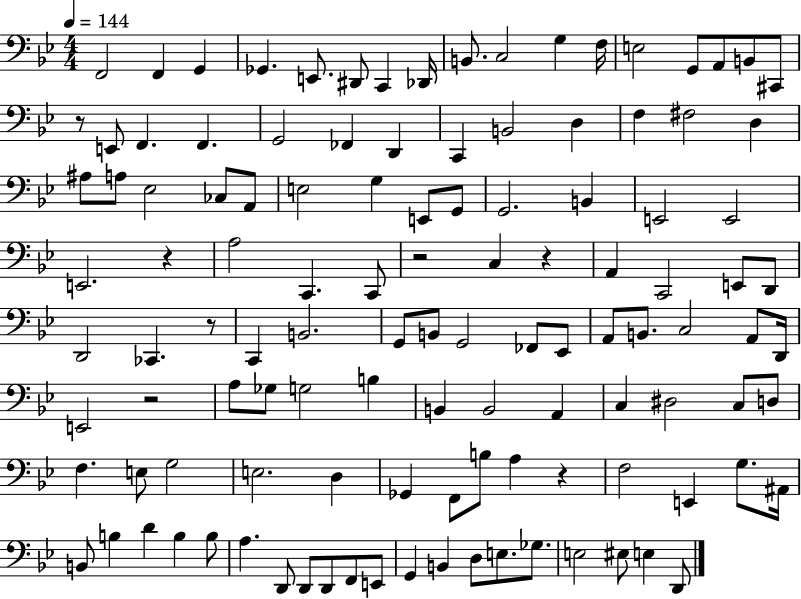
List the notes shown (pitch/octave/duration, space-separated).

F2/h F2/q G2/q Gb2/q. E2/e. D#2/e C2/q Db2/s B2/e. C3/h G3/q F3/s E3/h G2/e A2/e B2/e C#2/e R/e E2/e F2/q. F2/q. G2/h Fb2/q D2/q C2/q B2/h D3/q F3/q F#3/h D3/q A#3/e A3/e Eb3/h Cb3/e A2/e E3/h G3/q E2/e G2/e G2/h. B2/q E2/h E2/h E2/h. R/q A3/h C2/q. C2/e R/h C3/q R/q A2/q C2/h E2/e D2/e D2/h Cb2/q. R/e C2/q B2/h. G2/e B2/e G2/h Fb2/e Eb2/e A2/e B2/e. C3/h A2/e D2/s E2/h R/h A3/e Gb3/e G3/h B3/q B2/q B2/h A2/q C3/q D#3/h C3/e D3/e F3/q. E3/e G3/h E3/h. D3/q Gb2/q F2/e B3/e A3/q R/q F3/h E2/q G3/e. A#2/s B2/e B3/q D4/q B3/q B3/e A3/q. D2/e D2/e D2/e F2/e E2/e G2/q B2/q D3/e E3/e. Gb3/e. E3/h E#3/e E3/q D2/e